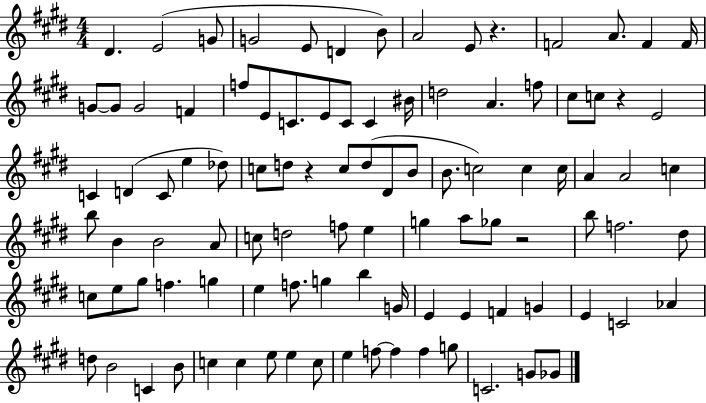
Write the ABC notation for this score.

X:1
T:
M:4/4
L:1/8
K:E
D3 (E4 =G | =G4 E =D2 B) | A4 E z3 | =F4 A3/2 =F2 =F/2 |
=G- =G =G4 =F2 | =f E =C3/2 E =C =C2 ^B/2 | =d4 A3 =f | c =c z2 E4 |
=C2 (=D2 =C e2 _d) | =c =d z2 =c (=d ^D B | B3/2 =c4) =c2 =c/2 | A2 A4 =c2 |
b B2 B4 A | =c =d4 =f e2 | =g2 a _g z4 | b =f6 d |
=c e g =f3 =g2 | e2 =f3/2 =g2 b2 =G/2 | E2 E2 =F2 =G2 | E2 =C4 _A2 |
=d B4 =C2 B | =c2 =c2 e e2 =c | e2 =f- =f2 =f2 =g | =C6 =G _G |]